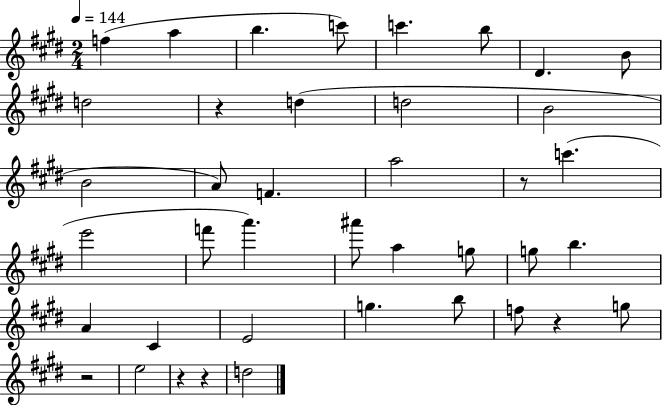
X:1
T:
M:2/4
L:1/8
Q:1/4=144
K:E
(=f2 a2 | b3 =c') | =c'3 b | D3 B |
=d4 | z2 (=d2 | =d4 | B4 |
B4 | A) =F3 | a4 | z (=c'3 |
e'4 | =f' a'3) | ^a' =a2 =g | =g b3 |
A2 C2 | E4 | =g3 b | =f z2 =g |
z4 | e4 | z2 z2 | =d4 |]